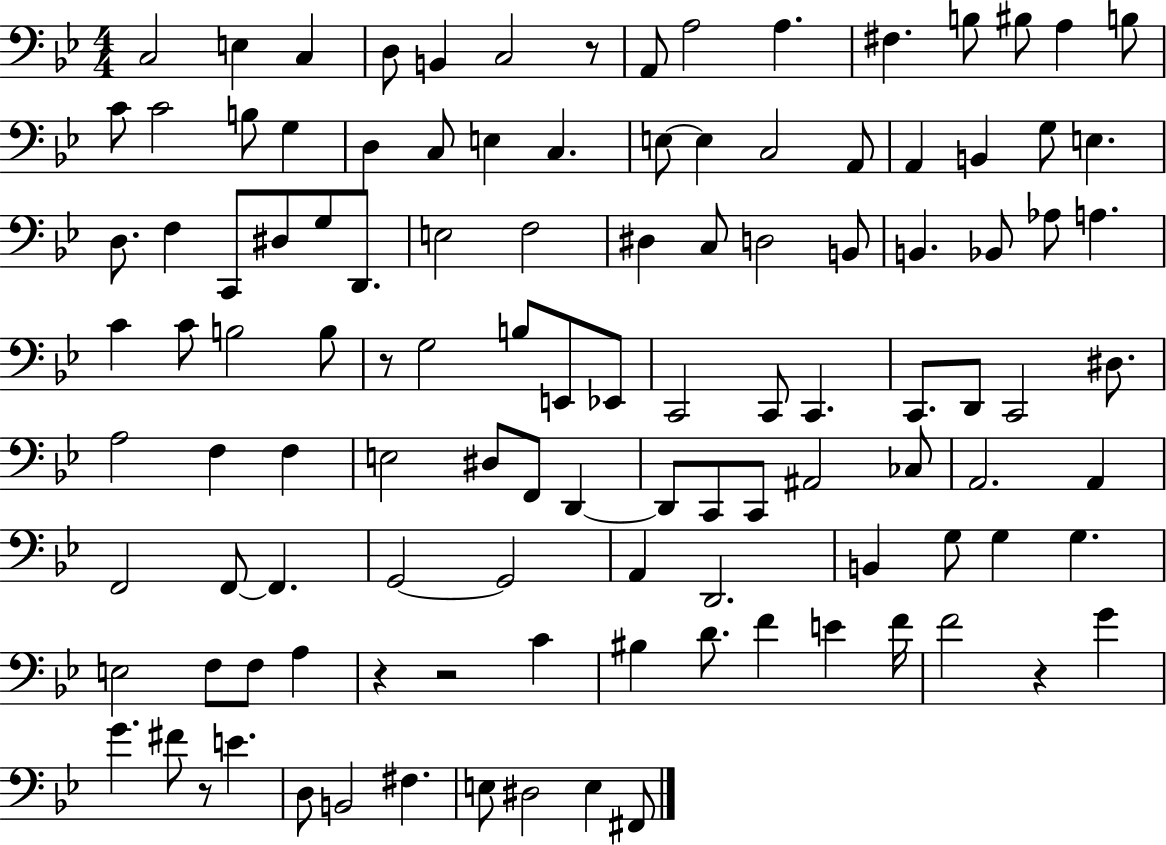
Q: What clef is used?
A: bass